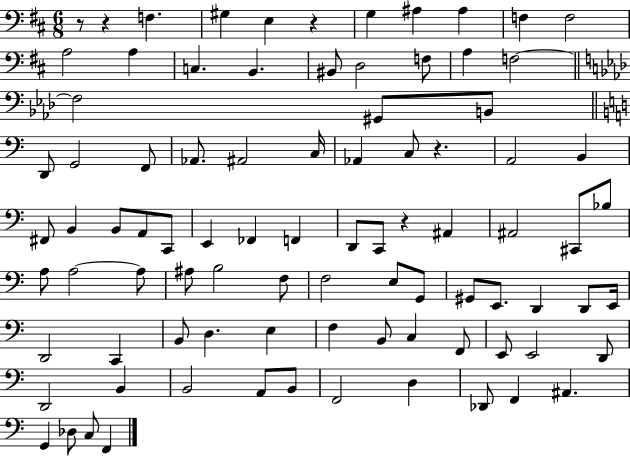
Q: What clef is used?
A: bass